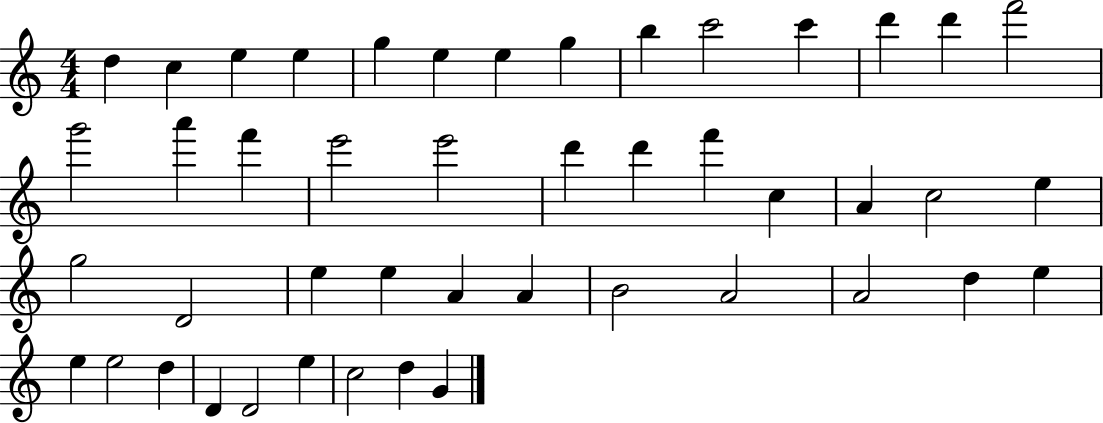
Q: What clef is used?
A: treble